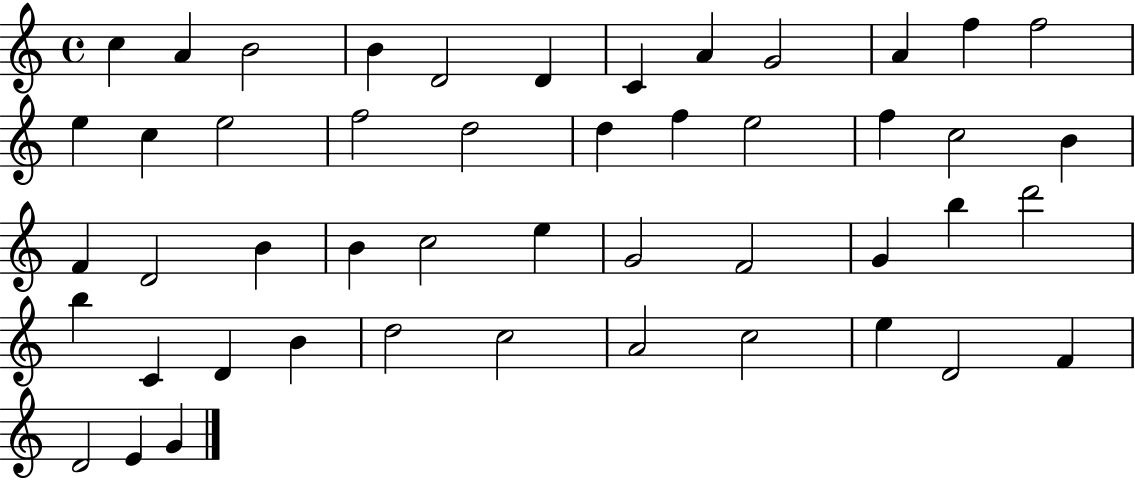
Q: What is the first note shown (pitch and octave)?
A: C5